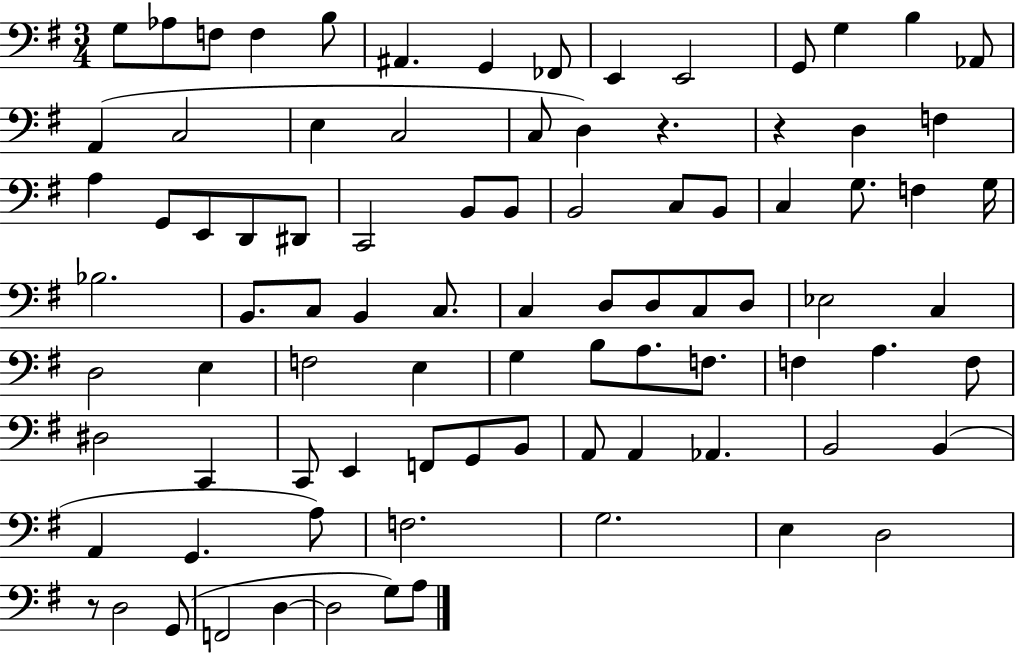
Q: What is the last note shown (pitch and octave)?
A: A3